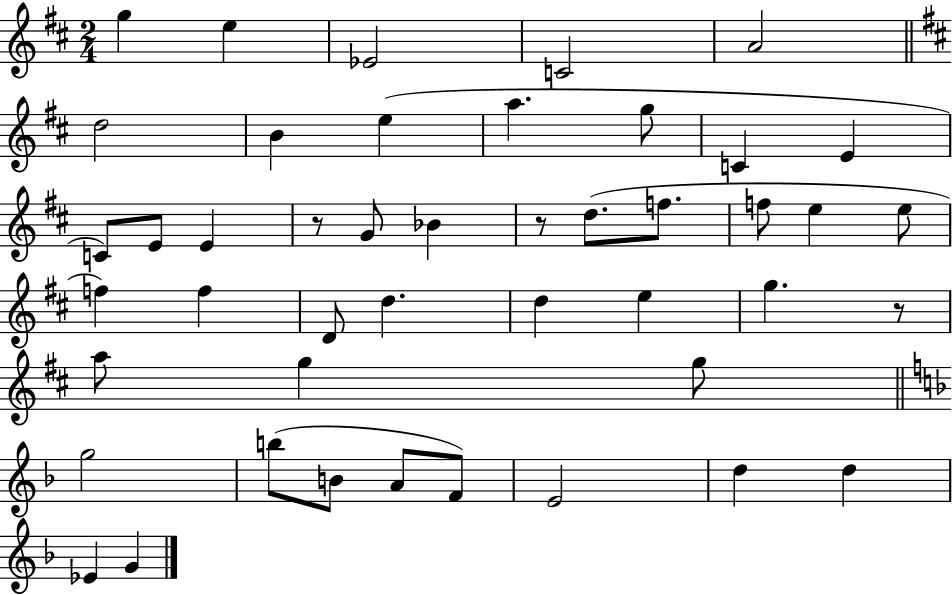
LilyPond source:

{
  \clef treble
  \numericTimeSignature
  \time 2/4
  \key d \major
  g''4 e''4 | ees'2 | c'2 | a'2 | \break \bar "||" \break \key d \major d''2 | b'4 e''4( | a''4. g''8 | c'4 e'4 | \break c'8) e'8 e'4 | r8 g'8 bes'4 | r8 d''8.( f''8. | f''8 e''4 e''8 | \break f''4) f''4 | d'8 d''4. | d''4 e''4 | g''4. r8 | \break a''8 g''4 g''8 | \bar "||" \break \key d \minor g''2 | b''8( b'8 a'8 f'8) | e'2 | d''4 d''4 | \break ees'4 g'4 | \bar "|."
}